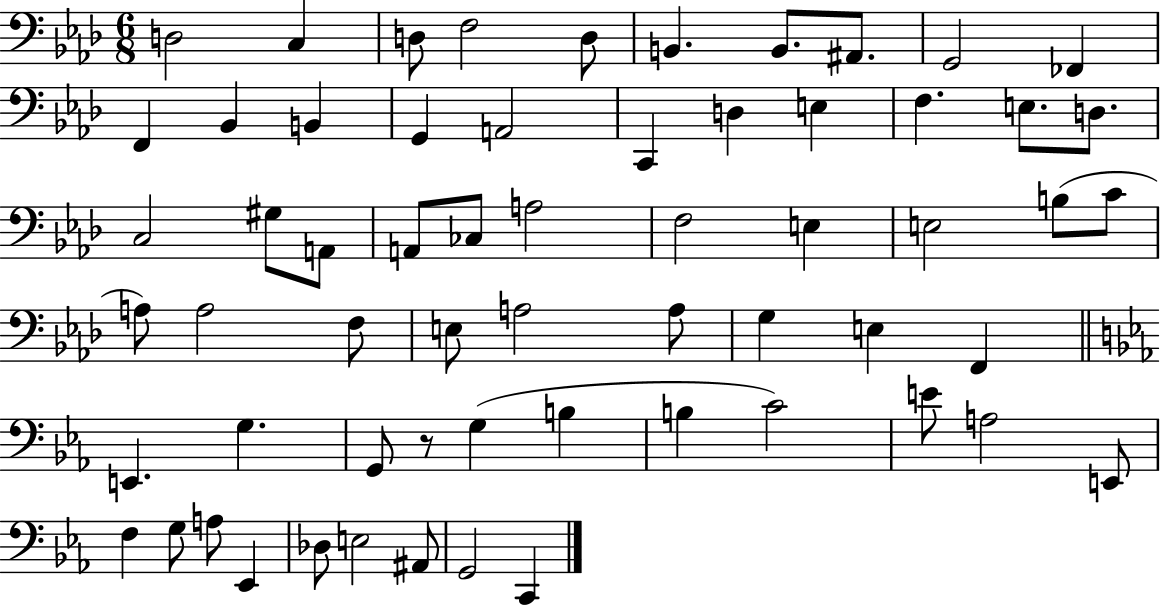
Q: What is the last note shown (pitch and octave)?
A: C2